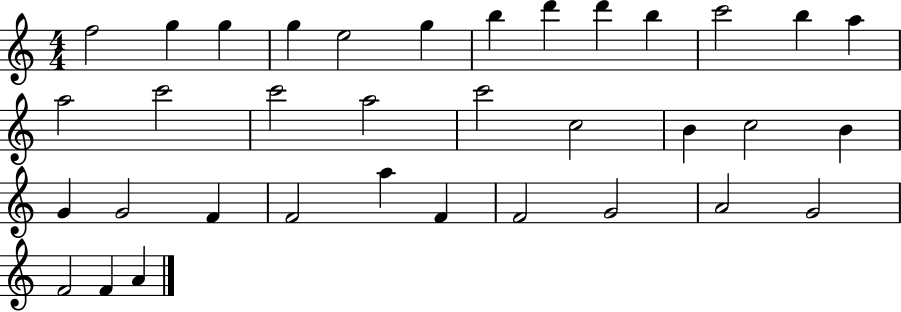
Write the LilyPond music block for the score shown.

{
  \clef treble
  \numericTimeSignature
  \time 4/4
  \key c \major
  f''2 g''4 g''4 | g''4 e''2 g''4 | b''4 d'''4 d'''4 b''4 | c'''2 b''4 a''4 | \break a''2 c'''2 | c'''2 a''2 | c'''2 c''2 | b'4 c''2 b'4 | \break g'4 g'2 f'4 | f'2 a''4 f'4 | f'2 g'2 | a'2 g'2 | \break f'2 f'4 a'4 | \bar "|."
}